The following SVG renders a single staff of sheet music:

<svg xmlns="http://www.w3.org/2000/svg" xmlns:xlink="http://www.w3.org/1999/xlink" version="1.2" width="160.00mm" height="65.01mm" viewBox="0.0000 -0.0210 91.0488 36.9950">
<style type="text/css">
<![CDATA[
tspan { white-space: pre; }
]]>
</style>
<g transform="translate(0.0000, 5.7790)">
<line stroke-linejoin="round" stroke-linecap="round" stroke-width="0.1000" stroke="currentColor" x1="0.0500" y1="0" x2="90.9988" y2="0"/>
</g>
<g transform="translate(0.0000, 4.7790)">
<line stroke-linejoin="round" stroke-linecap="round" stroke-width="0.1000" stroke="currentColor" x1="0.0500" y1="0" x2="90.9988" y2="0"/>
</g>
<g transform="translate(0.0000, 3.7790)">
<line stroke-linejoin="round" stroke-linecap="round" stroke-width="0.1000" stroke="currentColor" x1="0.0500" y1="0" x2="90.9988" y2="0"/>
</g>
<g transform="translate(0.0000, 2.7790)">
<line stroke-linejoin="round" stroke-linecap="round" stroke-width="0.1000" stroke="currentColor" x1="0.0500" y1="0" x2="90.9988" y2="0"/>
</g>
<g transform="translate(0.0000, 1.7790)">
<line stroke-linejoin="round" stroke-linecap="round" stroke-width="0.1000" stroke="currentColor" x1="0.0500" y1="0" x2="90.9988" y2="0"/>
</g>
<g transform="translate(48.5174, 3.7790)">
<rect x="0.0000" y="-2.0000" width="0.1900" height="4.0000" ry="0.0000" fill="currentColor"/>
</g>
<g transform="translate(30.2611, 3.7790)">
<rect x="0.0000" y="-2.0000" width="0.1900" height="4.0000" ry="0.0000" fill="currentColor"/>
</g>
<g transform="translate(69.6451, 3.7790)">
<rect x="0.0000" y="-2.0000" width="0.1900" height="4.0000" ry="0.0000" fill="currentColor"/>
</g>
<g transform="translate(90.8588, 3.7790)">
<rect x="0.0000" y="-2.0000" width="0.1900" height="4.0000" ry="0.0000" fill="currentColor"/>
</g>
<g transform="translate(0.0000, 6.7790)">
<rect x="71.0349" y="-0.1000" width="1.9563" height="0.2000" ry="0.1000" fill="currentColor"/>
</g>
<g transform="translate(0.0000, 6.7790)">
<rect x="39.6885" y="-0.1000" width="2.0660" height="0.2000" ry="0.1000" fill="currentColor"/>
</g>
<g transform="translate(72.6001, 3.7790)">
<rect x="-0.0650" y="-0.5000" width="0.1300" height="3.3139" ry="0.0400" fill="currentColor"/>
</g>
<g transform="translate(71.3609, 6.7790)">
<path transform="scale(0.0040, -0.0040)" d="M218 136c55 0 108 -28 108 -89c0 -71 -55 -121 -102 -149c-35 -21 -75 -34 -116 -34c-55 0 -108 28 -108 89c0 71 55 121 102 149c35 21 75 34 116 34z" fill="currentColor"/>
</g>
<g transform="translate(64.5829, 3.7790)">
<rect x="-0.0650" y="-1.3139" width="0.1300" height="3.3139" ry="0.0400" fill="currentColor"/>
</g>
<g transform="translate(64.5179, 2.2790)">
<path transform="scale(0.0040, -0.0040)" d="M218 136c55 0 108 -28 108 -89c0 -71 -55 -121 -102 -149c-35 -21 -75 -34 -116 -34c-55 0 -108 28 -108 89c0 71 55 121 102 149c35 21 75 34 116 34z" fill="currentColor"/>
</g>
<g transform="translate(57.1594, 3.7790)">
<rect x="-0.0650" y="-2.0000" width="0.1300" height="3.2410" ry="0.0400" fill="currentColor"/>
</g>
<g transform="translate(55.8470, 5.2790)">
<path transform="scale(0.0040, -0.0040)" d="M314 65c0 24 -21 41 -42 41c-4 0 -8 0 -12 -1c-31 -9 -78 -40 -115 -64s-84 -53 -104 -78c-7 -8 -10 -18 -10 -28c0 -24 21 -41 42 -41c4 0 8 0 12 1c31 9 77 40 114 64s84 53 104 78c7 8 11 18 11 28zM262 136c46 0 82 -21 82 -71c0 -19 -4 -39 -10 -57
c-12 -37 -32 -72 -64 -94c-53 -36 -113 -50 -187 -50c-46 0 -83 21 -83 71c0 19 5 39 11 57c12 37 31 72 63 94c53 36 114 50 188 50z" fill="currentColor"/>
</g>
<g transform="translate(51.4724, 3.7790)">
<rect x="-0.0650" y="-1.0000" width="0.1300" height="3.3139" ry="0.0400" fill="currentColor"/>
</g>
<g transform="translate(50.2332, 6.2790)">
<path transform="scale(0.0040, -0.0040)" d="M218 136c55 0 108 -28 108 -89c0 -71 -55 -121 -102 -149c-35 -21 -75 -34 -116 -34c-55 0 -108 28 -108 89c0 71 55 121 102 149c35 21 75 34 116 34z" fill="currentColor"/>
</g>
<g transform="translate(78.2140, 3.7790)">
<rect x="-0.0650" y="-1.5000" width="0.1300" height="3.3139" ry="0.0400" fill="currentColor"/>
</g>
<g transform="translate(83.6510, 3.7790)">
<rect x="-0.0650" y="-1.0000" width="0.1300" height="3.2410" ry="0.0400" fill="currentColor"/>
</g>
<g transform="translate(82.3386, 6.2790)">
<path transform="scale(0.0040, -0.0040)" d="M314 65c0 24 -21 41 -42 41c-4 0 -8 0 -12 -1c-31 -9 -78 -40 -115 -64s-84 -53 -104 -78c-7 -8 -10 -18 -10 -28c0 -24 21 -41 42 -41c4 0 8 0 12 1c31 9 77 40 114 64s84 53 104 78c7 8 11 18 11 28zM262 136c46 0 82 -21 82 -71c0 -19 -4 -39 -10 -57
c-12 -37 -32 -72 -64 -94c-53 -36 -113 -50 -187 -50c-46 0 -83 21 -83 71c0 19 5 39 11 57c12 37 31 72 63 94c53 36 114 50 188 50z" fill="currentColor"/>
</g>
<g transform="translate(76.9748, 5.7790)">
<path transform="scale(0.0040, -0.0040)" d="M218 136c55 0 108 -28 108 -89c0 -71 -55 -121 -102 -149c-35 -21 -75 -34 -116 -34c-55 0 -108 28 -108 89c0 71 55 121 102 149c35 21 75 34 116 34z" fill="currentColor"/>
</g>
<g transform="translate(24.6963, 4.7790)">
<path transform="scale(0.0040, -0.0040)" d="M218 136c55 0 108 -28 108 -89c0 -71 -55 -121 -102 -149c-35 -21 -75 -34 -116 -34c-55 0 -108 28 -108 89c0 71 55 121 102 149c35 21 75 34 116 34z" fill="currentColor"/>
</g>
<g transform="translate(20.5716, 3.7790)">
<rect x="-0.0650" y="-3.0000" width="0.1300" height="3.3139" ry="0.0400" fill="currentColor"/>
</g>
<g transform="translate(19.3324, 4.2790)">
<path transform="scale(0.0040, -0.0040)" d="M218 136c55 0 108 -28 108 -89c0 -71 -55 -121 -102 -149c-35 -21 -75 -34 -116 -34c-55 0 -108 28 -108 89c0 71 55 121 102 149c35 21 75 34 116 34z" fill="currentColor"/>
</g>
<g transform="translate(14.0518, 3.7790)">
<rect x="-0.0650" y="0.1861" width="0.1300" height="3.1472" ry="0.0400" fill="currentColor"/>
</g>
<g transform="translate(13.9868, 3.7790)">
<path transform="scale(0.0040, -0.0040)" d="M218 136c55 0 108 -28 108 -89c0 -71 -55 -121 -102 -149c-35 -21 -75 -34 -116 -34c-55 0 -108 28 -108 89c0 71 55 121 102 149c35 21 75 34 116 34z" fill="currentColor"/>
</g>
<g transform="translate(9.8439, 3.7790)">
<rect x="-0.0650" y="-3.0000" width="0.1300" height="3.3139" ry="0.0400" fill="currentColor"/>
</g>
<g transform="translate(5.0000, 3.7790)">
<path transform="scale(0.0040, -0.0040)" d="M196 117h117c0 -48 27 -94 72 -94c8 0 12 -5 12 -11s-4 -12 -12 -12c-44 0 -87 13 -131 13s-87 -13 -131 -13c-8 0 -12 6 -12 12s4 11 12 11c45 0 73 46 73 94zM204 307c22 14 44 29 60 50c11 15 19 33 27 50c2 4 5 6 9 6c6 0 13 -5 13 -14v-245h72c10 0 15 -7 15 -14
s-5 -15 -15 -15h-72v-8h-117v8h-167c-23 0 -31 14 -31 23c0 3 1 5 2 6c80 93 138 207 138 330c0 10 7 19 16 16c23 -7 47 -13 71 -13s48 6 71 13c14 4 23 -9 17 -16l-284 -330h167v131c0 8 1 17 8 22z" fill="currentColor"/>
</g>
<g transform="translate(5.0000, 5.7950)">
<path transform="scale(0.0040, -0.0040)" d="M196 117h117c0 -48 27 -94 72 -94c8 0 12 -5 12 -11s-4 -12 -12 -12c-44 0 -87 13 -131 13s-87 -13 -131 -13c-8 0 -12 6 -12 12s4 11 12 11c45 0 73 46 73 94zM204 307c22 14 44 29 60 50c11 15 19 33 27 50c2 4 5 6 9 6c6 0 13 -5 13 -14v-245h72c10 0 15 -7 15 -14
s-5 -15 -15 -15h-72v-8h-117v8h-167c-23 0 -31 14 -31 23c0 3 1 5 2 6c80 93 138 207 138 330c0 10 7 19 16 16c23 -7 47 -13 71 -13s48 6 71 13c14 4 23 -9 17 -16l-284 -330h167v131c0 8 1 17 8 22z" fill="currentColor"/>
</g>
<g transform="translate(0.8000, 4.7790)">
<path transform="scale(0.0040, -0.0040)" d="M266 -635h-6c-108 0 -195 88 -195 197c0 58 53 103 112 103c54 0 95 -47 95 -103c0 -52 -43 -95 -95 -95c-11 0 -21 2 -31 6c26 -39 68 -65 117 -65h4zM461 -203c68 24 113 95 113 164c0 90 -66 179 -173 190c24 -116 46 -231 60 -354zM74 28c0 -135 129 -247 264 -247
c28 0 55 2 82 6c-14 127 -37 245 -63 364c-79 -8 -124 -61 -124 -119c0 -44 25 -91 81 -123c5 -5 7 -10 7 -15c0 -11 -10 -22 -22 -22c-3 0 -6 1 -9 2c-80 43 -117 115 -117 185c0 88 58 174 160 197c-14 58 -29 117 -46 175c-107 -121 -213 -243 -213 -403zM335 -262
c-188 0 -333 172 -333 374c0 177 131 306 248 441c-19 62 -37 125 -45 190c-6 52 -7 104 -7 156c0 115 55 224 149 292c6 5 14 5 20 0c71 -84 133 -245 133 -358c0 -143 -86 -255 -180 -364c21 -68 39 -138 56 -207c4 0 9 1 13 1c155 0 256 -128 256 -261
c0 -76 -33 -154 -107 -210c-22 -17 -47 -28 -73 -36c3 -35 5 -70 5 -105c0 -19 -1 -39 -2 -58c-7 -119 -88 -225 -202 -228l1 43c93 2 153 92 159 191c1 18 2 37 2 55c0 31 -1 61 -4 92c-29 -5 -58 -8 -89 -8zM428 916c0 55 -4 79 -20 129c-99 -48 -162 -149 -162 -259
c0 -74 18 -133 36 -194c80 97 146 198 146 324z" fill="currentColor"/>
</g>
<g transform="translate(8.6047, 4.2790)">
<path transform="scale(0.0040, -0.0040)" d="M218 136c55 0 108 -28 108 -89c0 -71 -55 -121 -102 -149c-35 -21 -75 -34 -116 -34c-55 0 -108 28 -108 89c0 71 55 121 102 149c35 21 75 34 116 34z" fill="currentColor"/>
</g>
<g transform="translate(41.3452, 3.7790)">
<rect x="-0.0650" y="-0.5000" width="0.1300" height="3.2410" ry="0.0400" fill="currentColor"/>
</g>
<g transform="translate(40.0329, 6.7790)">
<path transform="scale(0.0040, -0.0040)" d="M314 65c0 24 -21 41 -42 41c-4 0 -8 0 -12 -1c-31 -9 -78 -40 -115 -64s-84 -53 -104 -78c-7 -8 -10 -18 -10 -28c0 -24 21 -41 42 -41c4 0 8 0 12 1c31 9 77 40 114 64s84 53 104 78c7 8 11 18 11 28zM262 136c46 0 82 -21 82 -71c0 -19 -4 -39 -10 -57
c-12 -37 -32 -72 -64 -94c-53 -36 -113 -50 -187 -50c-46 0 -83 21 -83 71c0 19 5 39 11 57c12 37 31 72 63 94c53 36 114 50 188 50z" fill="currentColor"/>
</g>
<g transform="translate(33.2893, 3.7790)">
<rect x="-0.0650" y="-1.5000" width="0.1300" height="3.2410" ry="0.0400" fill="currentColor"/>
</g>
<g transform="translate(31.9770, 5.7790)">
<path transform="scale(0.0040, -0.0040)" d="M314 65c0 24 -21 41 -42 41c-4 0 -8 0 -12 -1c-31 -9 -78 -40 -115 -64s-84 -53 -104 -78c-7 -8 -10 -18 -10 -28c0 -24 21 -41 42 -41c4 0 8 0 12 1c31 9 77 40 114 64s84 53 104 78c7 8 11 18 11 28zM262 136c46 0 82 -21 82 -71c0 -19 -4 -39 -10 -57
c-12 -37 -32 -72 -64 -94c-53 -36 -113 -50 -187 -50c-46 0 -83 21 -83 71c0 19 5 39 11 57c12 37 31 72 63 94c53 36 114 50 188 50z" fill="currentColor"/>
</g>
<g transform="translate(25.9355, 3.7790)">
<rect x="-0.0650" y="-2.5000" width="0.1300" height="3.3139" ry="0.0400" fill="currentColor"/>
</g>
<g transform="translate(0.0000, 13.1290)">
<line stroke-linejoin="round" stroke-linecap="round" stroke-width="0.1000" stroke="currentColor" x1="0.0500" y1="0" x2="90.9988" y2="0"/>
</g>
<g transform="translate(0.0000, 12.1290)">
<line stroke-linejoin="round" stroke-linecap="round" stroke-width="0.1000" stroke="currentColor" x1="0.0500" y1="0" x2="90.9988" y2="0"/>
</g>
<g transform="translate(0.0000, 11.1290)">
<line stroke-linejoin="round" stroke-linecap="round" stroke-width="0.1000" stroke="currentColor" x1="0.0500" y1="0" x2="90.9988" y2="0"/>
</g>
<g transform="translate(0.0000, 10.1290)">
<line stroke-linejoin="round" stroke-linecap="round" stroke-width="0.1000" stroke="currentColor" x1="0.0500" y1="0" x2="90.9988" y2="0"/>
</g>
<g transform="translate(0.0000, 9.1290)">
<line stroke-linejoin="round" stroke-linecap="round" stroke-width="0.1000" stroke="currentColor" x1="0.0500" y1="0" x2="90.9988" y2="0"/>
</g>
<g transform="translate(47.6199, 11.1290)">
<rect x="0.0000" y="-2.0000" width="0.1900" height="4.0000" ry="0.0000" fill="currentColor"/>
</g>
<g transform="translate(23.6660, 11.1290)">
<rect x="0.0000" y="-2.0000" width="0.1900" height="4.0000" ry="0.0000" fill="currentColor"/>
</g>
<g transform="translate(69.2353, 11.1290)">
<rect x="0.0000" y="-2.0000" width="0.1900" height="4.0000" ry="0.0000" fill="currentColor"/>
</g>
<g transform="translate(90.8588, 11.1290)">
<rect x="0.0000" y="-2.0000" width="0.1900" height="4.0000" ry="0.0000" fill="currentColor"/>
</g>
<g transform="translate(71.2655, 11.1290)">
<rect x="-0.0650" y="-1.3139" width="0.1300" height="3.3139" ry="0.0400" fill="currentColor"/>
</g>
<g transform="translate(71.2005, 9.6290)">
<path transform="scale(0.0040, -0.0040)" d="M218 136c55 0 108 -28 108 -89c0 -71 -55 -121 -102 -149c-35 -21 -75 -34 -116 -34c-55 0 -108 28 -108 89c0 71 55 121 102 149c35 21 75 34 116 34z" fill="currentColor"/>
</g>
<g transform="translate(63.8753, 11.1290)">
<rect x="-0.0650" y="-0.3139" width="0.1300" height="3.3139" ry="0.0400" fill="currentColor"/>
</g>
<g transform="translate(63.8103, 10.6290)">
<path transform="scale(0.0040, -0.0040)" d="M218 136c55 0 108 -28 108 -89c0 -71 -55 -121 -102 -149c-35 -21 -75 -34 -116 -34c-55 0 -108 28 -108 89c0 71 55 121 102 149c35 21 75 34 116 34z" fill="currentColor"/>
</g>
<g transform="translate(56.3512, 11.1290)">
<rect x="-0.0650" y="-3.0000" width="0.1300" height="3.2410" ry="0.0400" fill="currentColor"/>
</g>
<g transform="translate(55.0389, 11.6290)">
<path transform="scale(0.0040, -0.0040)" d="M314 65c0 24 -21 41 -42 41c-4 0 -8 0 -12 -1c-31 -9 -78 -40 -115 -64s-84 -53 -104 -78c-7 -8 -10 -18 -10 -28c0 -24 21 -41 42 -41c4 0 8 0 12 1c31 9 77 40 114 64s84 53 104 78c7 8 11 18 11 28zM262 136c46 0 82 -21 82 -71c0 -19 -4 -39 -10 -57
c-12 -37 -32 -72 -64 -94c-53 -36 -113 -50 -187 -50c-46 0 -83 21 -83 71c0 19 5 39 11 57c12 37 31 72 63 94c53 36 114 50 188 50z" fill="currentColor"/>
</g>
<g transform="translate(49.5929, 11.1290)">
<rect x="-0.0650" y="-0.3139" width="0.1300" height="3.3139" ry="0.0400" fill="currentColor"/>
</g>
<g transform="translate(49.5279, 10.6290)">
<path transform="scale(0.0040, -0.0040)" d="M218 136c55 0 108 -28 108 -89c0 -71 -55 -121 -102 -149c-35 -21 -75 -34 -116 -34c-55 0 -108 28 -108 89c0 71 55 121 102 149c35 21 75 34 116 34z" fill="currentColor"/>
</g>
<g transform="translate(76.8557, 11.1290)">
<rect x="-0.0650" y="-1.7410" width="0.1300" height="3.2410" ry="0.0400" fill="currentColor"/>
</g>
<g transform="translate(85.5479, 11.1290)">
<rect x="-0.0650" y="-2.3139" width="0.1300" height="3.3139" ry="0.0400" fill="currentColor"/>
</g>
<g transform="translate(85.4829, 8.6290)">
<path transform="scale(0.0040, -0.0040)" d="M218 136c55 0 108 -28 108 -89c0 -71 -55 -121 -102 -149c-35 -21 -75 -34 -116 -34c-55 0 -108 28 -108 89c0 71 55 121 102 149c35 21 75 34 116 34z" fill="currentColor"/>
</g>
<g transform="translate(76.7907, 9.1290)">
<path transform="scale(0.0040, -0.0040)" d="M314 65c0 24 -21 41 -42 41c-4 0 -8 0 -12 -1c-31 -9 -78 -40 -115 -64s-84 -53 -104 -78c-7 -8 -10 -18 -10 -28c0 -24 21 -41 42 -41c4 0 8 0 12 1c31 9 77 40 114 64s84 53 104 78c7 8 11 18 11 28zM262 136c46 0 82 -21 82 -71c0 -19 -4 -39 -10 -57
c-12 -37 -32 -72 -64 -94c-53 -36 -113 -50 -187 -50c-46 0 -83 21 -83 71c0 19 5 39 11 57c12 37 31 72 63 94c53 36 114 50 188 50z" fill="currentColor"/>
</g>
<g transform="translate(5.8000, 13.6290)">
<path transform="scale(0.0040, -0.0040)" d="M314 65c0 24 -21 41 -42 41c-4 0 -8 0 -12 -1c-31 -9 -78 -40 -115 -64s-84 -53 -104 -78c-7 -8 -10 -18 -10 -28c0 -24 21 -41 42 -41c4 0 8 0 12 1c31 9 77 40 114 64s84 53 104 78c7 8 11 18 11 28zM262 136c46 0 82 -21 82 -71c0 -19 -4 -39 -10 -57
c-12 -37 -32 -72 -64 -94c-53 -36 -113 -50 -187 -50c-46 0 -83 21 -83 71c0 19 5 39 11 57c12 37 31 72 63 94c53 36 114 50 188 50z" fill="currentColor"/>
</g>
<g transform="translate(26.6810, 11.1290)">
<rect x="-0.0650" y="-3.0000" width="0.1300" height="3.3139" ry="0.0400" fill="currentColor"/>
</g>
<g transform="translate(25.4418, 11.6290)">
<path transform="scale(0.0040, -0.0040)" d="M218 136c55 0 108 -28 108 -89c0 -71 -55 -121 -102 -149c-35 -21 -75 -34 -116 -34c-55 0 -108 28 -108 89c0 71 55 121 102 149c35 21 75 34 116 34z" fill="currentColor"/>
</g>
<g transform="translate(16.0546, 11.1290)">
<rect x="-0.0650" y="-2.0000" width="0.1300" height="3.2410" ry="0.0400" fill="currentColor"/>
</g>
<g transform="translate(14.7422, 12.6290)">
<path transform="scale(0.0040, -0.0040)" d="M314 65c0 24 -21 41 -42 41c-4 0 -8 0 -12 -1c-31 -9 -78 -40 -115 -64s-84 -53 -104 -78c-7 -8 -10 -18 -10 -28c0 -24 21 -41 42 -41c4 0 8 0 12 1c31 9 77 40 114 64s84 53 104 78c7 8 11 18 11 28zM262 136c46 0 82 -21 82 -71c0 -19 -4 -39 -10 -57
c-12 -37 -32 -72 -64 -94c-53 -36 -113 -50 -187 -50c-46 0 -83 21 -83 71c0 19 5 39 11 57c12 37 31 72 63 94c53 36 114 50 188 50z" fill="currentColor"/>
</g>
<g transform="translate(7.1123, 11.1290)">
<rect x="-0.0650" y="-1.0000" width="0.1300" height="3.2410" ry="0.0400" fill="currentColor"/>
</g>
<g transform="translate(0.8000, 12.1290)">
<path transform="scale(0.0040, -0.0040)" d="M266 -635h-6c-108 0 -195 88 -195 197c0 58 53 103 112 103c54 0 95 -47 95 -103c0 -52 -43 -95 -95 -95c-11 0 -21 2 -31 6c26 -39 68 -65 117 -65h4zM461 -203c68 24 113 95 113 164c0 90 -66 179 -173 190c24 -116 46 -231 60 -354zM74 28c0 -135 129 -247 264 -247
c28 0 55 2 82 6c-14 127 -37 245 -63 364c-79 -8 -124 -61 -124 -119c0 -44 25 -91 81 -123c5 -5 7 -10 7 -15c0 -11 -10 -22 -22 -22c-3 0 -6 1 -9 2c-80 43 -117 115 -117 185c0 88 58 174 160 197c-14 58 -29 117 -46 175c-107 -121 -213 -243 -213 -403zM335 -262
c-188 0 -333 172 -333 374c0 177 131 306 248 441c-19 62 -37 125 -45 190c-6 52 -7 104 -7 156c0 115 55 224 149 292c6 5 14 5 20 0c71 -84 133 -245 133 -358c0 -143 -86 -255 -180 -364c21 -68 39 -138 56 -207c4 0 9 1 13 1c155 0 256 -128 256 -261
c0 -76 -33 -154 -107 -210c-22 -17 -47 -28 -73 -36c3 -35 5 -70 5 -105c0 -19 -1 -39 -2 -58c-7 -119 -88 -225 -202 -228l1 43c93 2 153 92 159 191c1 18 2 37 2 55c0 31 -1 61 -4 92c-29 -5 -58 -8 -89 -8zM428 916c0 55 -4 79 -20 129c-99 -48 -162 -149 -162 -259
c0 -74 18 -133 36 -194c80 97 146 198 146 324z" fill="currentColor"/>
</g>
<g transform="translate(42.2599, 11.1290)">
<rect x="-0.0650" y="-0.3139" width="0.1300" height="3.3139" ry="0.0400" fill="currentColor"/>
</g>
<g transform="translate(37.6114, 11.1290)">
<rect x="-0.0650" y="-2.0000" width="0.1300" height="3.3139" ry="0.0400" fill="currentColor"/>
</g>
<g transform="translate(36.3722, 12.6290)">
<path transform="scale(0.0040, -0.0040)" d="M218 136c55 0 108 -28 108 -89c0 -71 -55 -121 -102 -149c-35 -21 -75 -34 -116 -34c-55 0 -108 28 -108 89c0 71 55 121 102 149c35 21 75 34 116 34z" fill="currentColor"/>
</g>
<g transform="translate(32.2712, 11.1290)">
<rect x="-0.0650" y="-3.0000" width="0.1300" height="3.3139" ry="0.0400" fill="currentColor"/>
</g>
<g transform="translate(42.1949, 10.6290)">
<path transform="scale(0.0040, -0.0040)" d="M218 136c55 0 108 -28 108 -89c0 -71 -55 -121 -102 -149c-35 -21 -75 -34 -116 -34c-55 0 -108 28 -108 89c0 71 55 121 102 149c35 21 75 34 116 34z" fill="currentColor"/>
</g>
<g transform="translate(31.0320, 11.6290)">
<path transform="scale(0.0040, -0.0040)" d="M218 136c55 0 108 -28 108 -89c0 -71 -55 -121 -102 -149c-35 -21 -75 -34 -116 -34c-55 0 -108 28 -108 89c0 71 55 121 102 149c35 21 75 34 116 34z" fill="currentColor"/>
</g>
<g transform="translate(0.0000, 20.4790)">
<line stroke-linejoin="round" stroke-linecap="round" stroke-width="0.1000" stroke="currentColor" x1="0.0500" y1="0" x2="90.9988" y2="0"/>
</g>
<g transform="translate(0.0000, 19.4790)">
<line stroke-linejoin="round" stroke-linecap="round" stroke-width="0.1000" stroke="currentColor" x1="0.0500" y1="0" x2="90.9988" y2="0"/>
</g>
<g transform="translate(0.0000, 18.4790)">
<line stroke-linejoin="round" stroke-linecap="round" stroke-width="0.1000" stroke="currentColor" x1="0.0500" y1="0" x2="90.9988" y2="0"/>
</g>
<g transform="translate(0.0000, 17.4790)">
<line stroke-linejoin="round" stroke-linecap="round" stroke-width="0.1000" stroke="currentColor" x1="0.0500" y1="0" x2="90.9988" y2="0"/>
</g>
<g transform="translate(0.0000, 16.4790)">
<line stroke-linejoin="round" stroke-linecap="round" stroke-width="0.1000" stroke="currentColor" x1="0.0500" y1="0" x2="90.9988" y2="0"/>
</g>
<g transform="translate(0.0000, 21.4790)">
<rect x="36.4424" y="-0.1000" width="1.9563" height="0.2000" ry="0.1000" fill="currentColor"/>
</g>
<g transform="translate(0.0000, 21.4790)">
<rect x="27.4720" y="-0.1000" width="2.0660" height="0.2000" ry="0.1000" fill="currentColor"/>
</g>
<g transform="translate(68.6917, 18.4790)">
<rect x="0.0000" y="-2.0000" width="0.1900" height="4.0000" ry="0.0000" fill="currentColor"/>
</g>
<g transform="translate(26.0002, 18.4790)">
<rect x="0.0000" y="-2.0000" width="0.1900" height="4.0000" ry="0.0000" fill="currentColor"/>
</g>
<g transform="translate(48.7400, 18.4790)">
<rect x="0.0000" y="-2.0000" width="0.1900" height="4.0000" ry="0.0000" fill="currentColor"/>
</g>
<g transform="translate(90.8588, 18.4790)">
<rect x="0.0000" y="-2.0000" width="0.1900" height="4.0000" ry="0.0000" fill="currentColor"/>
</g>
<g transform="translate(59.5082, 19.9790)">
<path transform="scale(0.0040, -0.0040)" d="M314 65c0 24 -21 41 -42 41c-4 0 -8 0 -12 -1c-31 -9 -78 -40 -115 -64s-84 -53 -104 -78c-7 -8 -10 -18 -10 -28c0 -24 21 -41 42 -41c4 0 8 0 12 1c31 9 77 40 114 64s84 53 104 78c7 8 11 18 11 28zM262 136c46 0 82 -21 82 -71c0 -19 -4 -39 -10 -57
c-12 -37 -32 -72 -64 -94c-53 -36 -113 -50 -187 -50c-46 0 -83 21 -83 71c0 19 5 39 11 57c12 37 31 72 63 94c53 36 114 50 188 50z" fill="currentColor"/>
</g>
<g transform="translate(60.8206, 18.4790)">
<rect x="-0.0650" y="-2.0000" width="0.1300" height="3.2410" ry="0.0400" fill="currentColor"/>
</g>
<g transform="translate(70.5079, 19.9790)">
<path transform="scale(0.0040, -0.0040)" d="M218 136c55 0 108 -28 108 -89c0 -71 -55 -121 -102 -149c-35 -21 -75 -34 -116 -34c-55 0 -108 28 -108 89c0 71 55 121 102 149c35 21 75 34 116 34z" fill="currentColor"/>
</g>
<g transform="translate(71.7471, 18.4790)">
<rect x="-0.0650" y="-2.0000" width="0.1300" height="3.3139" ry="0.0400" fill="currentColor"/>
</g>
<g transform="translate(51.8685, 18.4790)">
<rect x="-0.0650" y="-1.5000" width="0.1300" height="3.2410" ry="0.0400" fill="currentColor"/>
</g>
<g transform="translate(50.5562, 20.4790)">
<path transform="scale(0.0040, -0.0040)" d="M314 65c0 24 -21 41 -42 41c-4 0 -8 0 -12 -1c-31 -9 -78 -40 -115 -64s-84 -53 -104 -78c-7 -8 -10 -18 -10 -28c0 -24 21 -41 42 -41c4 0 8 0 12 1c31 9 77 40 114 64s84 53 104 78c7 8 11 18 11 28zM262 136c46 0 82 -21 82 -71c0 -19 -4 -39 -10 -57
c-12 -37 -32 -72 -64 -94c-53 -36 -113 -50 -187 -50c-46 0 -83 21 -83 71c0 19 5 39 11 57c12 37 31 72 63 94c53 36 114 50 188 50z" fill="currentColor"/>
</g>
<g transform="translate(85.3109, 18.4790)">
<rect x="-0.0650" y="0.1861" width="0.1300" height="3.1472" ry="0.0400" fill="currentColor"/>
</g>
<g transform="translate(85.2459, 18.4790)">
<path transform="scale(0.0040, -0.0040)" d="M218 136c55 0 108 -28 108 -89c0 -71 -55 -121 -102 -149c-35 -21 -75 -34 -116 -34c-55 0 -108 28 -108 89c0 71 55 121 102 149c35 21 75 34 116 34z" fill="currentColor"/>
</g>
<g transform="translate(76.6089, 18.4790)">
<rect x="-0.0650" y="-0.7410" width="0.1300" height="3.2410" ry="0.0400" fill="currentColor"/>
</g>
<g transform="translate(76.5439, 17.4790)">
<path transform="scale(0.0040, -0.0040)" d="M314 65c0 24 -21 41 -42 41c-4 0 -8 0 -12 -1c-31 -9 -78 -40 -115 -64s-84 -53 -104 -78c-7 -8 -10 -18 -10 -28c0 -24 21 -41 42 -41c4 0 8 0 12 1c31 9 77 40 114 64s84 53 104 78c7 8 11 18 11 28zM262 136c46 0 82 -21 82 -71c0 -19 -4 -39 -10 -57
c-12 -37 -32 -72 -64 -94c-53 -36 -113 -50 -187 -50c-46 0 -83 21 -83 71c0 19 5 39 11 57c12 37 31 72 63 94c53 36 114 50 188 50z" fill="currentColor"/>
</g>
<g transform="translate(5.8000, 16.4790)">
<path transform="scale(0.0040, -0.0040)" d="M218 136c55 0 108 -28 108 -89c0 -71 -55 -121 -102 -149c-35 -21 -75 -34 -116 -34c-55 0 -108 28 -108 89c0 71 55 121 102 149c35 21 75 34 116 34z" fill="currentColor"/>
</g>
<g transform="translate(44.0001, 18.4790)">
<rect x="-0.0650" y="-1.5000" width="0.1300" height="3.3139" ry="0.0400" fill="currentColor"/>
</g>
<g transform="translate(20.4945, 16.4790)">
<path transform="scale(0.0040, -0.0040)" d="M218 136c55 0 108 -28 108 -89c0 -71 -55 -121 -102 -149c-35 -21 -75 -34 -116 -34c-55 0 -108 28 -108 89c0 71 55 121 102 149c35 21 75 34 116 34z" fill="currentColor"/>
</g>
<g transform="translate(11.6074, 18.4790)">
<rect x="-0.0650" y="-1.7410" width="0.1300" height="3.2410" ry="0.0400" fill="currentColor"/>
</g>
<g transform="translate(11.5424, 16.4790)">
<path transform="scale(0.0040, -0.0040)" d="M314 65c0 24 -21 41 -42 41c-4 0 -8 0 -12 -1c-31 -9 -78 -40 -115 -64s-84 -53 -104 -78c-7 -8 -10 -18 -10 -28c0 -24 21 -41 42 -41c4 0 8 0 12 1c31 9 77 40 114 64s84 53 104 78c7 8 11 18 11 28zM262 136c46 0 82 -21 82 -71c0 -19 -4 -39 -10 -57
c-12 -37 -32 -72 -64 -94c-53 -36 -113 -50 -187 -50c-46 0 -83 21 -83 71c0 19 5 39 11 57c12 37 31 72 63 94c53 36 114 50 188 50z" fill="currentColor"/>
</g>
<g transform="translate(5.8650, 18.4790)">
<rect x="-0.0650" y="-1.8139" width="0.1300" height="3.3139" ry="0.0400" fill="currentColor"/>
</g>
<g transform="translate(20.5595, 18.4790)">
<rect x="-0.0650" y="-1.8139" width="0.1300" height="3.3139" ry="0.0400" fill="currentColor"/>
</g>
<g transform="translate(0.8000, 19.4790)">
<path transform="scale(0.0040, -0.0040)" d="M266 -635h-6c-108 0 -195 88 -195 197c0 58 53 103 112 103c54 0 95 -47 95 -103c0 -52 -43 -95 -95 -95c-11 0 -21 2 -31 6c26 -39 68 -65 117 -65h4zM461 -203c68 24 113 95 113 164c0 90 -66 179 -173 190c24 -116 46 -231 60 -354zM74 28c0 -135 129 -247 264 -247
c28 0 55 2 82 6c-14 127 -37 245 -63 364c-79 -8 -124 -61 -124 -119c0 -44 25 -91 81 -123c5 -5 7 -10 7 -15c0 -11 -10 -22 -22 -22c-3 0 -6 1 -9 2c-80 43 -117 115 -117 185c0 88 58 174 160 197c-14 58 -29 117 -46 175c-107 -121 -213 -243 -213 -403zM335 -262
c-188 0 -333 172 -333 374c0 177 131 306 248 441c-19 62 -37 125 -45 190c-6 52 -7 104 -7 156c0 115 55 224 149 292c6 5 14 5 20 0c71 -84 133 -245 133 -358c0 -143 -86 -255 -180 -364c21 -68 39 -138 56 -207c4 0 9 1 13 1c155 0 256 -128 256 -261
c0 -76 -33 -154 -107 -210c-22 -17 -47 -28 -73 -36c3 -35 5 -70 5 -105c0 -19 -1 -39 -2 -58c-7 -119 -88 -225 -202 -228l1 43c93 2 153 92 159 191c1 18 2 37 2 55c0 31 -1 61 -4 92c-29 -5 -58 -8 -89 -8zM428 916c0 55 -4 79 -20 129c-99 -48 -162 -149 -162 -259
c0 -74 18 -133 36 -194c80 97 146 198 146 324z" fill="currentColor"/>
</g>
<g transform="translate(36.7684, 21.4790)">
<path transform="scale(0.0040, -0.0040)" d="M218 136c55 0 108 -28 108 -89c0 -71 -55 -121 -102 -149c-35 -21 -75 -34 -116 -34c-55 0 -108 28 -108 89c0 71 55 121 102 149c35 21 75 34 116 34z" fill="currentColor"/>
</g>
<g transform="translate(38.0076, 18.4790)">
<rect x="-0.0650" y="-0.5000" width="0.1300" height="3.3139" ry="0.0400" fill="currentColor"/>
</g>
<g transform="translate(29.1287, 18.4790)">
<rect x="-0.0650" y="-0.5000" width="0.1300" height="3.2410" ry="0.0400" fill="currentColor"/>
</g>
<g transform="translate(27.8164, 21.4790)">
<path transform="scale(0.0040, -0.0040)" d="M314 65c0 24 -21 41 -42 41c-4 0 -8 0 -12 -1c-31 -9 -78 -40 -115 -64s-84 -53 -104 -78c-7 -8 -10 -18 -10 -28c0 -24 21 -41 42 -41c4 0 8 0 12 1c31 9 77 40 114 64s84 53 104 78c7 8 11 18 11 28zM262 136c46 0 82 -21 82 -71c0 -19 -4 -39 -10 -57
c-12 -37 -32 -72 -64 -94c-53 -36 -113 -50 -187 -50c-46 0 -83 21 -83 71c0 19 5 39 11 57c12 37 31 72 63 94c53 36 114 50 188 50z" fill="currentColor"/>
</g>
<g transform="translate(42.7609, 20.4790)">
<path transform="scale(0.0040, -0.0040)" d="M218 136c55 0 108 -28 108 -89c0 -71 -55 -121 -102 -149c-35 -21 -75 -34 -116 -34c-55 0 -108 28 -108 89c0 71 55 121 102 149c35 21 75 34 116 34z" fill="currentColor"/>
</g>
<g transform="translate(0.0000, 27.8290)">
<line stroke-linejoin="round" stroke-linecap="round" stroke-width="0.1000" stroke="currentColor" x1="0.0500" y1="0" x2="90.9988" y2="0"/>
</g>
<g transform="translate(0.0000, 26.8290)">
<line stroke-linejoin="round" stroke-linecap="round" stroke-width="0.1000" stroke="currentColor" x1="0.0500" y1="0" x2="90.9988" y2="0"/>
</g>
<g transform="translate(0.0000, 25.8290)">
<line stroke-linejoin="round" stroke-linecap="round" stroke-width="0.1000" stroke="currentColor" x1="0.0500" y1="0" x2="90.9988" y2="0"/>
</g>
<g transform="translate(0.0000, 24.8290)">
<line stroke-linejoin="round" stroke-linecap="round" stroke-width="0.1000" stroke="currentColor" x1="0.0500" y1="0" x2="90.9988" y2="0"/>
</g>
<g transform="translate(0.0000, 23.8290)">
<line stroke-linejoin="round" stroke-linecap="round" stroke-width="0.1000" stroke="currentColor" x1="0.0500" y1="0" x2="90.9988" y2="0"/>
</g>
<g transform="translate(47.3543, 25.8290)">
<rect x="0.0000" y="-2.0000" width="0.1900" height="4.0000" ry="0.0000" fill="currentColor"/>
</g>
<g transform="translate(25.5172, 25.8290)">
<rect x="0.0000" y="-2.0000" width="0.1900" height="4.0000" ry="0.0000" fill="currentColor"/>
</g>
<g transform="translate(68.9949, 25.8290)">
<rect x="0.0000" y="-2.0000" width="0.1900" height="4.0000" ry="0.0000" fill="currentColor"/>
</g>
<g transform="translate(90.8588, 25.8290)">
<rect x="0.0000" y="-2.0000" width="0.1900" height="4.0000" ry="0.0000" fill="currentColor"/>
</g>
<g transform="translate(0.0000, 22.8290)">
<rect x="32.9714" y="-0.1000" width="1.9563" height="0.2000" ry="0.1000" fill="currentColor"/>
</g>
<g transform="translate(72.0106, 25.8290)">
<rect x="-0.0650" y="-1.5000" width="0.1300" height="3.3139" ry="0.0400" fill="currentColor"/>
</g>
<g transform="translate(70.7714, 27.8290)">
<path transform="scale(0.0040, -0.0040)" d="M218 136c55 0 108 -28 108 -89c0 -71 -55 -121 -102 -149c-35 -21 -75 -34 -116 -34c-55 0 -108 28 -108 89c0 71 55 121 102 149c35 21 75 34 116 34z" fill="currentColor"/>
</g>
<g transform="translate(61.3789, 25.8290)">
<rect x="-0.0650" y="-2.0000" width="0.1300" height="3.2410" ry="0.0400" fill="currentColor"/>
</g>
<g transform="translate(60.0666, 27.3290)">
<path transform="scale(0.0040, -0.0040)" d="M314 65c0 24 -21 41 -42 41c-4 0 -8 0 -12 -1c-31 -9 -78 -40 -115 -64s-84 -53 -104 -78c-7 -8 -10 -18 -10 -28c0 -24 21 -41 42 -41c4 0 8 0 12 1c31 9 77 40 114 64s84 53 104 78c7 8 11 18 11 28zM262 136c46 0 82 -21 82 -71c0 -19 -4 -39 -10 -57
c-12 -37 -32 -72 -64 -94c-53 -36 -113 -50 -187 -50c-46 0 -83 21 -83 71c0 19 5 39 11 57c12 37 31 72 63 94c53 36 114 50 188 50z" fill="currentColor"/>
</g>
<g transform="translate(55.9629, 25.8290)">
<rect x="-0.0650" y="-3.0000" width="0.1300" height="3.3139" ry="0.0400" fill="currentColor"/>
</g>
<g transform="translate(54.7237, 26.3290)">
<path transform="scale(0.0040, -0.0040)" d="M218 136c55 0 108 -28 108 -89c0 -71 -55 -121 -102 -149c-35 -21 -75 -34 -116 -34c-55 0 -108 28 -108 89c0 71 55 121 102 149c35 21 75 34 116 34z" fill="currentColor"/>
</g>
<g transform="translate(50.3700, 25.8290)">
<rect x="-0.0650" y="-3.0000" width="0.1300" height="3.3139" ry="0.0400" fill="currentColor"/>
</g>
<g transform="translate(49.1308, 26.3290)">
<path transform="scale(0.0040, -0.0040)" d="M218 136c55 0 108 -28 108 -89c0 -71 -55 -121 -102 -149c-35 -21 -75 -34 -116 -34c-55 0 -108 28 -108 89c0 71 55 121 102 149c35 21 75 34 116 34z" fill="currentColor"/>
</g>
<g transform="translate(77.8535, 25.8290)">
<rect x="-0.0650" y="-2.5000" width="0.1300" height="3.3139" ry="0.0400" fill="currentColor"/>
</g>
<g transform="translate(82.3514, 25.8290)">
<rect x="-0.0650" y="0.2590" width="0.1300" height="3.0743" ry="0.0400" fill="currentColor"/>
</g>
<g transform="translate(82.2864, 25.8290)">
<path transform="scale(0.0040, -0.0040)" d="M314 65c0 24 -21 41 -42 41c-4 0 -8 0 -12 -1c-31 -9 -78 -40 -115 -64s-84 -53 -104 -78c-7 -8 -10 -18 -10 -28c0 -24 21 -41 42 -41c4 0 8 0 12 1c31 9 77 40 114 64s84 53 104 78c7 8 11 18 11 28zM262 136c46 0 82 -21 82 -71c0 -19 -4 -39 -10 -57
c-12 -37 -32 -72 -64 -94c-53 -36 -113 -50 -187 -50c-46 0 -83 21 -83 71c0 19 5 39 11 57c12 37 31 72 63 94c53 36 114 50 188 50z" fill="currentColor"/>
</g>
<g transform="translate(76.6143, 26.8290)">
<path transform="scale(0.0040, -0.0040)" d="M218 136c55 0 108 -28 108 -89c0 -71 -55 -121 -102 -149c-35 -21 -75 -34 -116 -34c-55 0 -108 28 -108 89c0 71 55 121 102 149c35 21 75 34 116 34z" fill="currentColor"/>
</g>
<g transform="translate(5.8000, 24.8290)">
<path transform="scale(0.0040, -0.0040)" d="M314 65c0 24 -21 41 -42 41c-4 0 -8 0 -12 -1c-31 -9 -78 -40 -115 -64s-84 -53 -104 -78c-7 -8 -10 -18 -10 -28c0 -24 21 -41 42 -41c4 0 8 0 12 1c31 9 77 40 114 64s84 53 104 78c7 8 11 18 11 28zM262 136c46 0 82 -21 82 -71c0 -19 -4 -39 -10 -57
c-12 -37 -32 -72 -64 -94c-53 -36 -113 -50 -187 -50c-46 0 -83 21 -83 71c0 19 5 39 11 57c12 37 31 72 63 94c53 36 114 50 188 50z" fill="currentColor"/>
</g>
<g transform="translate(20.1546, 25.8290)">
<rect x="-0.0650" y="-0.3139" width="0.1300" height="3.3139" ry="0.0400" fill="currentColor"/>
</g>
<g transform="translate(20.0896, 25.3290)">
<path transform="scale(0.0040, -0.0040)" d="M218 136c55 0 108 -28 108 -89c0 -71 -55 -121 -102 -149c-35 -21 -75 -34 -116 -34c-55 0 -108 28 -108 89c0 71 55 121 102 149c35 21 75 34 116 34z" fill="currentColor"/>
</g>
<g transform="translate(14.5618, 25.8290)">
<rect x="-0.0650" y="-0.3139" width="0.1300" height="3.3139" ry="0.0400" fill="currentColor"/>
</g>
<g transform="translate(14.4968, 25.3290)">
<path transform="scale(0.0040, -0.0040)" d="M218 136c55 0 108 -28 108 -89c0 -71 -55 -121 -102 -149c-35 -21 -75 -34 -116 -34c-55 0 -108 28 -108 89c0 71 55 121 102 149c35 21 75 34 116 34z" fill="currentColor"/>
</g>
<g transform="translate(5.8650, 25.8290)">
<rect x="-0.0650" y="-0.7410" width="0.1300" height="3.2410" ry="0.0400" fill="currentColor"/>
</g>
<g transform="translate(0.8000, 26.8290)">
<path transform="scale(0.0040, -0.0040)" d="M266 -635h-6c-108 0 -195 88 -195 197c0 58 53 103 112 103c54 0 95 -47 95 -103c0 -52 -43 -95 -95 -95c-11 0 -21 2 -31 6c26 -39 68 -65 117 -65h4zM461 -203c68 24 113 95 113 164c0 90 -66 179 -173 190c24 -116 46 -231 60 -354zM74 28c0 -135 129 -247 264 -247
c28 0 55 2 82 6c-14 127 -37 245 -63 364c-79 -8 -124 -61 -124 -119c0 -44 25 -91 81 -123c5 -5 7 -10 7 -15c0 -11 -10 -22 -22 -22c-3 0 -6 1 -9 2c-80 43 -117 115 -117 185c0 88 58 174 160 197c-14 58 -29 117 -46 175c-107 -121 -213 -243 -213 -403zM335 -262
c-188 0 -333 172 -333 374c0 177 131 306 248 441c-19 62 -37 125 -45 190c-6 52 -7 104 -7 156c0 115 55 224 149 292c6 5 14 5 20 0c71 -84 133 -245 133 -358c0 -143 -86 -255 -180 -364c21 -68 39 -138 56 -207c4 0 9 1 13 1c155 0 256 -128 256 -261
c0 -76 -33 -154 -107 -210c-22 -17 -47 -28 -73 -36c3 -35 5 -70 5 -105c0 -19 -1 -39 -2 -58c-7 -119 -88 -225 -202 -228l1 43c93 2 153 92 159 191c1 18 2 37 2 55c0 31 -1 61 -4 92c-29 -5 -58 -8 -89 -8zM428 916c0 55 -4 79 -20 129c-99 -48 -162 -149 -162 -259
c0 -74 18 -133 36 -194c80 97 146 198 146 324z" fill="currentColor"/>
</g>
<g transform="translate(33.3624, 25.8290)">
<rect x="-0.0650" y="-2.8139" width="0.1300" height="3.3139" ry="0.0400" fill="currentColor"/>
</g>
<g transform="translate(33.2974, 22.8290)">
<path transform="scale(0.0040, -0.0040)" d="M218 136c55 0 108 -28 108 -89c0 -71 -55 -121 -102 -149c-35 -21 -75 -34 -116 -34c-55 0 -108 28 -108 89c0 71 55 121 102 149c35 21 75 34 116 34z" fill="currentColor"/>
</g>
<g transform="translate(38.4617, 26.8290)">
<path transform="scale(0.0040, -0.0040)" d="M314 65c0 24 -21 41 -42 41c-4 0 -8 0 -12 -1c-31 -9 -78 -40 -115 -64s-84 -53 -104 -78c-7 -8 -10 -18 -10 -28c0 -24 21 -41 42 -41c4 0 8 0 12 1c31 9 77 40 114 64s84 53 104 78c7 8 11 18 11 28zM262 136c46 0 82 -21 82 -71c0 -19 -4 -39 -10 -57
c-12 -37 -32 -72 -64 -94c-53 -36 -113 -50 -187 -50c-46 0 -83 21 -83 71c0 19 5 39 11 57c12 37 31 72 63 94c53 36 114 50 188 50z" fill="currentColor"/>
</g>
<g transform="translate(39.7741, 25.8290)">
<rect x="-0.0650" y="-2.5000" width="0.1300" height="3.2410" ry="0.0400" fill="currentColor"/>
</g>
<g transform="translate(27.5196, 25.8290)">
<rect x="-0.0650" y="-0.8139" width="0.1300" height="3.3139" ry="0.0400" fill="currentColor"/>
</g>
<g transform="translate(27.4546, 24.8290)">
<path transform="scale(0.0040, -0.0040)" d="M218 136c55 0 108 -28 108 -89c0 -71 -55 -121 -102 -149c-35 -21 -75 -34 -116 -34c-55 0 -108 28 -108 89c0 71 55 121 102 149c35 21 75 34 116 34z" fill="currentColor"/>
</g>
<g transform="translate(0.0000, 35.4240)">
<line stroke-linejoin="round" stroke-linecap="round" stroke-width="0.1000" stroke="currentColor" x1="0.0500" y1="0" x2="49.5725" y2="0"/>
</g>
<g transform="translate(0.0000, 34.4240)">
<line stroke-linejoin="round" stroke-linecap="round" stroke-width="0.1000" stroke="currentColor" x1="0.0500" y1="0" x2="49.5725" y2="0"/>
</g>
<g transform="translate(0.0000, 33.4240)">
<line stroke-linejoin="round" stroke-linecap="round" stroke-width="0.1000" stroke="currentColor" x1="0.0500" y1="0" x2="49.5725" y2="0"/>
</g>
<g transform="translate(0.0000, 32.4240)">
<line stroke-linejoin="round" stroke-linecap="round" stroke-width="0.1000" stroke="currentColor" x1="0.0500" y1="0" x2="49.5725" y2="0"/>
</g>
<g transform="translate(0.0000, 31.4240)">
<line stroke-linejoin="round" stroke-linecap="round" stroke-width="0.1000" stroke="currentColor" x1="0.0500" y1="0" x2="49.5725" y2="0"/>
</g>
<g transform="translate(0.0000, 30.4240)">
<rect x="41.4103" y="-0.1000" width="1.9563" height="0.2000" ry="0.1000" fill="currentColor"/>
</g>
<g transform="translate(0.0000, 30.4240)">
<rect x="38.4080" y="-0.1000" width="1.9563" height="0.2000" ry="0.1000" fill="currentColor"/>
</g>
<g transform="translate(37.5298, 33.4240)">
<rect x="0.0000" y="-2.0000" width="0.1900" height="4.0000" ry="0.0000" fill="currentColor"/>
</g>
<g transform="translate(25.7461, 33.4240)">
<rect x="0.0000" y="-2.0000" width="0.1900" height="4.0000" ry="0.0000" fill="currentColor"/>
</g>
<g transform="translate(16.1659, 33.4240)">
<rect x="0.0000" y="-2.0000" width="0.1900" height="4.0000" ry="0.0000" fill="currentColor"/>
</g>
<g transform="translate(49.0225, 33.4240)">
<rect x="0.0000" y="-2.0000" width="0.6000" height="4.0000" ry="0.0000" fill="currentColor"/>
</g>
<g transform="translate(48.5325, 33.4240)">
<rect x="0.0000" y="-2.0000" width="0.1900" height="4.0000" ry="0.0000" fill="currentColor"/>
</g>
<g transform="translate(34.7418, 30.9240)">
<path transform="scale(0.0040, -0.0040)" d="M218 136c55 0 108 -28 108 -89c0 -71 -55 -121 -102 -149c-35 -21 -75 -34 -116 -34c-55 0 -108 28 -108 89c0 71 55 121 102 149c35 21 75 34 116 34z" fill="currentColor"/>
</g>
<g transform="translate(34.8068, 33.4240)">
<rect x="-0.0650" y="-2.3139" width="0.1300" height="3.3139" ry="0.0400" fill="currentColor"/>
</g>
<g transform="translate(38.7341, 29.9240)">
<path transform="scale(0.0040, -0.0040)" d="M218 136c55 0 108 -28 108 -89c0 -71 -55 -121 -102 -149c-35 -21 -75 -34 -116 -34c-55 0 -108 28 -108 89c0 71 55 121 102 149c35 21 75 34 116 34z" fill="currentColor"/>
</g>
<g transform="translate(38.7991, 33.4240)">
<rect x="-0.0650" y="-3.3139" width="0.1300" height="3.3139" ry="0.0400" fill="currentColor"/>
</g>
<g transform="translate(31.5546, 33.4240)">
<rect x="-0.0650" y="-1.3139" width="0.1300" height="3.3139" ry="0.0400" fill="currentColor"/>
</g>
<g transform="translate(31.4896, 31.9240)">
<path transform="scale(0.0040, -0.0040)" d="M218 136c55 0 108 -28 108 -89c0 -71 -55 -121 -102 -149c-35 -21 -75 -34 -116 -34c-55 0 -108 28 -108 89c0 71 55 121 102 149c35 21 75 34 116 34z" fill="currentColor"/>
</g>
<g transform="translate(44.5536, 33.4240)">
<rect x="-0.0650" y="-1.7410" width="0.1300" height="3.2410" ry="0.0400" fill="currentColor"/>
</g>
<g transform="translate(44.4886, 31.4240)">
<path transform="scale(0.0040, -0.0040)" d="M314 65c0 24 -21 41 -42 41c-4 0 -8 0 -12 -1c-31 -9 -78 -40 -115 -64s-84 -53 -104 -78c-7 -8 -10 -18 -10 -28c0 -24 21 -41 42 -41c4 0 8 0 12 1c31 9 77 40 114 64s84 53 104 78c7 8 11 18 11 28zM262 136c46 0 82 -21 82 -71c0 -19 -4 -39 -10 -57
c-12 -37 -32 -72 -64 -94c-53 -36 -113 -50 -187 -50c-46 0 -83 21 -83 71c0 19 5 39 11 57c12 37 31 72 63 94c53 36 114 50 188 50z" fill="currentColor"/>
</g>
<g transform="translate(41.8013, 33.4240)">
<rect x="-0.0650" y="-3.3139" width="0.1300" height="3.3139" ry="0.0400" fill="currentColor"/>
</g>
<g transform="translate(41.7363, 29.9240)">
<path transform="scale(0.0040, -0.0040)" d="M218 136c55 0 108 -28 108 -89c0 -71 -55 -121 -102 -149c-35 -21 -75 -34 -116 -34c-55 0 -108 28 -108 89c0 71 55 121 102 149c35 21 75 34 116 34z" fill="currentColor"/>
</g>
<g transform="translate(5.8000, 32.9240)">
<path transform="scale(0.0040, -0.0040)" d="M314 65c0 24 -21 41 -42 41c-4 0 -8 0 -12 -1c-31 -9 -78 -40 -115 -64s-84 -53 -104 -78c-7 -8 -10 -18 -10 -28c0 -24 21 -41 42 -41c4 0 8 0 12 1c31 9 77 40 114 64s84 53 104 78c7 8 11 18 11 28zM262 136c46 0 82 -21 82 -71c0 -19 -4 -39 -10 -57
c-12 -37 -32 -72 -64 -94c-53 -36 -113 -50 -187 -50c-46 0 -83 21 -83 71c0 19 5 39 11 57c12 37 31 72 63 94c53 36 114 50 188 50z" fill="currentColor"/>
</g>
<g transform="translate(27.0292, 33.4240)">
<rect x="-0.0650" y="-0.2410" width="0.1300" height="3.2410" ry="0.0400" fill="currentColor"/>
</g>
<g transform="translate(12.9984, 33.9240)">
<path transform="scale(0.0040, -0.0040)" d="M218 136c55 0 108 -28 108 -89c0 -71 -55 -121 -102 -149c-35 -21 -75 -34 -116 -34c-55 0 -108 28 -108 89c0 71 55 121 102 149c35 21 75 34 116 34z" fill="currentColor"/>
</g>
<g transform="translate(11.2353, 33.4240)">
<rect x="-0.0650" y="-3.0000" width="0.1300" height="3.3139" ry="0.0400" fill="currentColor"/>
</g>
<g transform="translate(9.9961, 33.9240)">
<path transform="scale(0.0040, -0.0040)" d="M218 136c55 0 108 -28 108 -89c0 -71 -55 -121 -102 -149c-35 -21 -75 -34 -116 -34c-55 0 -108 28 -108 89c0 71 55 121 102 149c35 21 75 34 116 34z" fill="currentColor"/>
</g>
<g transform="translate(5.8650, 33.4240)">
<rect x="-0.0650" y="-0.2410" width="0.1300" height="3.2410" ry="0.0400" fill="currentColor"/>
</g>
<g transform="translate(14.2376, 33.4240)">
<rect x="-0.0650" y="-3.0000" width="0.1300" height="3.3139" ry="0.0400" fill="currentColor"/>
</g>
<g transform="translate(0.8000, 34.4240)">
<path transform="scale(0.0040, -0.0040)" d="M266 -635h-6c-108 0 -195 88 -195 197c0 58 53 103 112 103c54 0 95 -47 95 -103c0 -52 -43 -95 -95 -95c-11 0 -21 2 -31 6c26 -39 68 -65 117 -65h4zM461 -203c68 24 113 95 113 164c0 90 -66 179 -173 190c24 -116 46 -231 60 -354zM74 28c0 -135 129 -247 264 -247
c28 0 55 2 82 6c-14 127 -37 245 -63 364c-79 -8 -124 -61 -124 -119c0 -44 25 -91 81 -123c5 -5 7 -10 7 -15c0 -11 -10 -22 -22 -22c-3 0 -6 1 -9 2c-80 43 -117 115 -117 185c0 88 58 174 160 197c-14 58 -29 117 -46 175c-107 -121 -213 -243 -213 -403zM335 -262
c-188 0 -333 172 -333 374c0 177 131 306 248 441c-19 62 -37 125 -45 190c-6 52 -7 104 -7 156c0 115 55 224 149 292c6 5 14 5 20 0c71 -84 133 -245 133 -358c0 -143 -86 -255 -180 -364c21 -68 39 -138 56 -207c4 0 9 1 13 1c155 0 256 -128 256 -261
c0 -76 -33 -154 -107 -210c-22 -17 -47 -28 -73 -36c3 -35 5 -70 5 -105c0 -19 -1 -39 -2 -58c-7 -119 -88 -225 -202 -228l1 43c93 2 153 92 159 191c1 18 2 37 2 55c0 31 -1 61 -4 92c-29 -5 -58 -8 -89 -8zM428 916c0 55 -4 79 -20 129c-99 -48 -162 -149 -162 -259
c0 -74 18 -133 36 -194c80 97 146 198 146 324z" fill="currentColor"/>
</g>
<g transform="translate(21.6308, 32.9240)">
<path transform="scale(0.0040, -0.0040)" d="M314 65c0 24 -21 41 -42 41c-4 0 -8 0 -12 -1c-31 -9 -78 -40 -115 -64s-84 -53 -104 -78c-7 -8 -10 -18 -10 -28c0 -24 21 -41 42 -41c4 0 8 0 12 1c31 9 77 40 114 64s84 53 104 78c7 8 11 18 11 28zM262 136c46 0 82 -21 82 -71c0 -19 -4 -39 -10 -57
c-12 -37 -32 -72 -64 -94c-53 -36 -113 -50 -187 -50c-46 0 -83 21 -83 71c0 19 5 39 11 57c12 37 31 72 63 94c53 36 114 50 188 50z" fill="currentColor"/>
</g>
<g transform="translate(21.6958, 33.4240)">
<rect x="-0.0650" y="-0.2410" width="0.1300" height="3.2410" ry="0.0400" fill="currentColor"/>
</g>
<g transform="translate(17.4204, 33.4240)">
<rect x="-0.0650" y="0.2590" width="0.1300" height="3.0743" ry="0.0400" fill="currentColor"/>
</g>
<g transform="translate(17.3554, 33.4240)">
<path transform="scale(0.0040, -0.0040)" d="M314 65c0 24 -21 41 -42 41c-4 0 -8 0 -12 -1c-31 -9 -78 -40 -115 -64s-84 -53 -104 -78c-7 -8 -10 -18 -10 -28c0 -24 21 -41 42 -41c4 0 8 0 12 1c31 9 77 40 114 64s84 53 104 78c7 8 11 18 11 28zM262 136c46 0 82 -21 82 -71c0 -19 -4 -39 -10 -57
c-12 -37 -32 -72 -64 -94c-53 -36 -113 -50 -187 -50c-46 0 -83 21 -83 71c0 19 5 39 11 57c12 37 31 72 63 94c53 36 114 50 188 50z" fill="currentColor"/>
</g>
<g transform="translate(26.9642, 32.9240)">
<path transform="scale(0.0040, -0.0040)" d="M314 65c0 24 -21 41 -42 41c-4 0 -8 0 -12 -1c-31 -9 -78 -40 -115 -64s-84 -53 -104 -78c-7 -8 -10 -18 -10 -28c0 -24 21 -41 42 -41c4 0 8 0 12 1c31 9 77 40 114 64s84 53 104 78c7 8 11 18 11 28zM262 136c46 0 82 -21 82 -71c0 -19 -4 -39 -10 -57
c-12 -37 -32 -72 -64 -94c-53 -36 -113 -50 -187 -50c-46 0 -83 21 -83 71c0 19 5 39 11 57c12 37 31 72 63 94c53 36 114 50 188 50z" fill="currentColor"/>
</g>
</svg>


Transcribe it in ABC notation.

X:1
T:
M:4/4
L:1/8
K:C
A2 B2 A2 G2 | E4 C4 | D2 F4 e2 | C2 E2 D4 |
D4 F4 | A2 A2 F2 c2 | c2 A4 c2 | e2 f4 g2 |
f2 f4 f2 | C4 C2 E2 | E4 F4 | F2 d4 B2 |
d4 c2 c2 | d2 a2 G4 | A2 A2 F4 | E2 G2 B4 |
c4 A2 A2 | B4 c4 | c4 e2 g2 | b2 b2 f4 |]